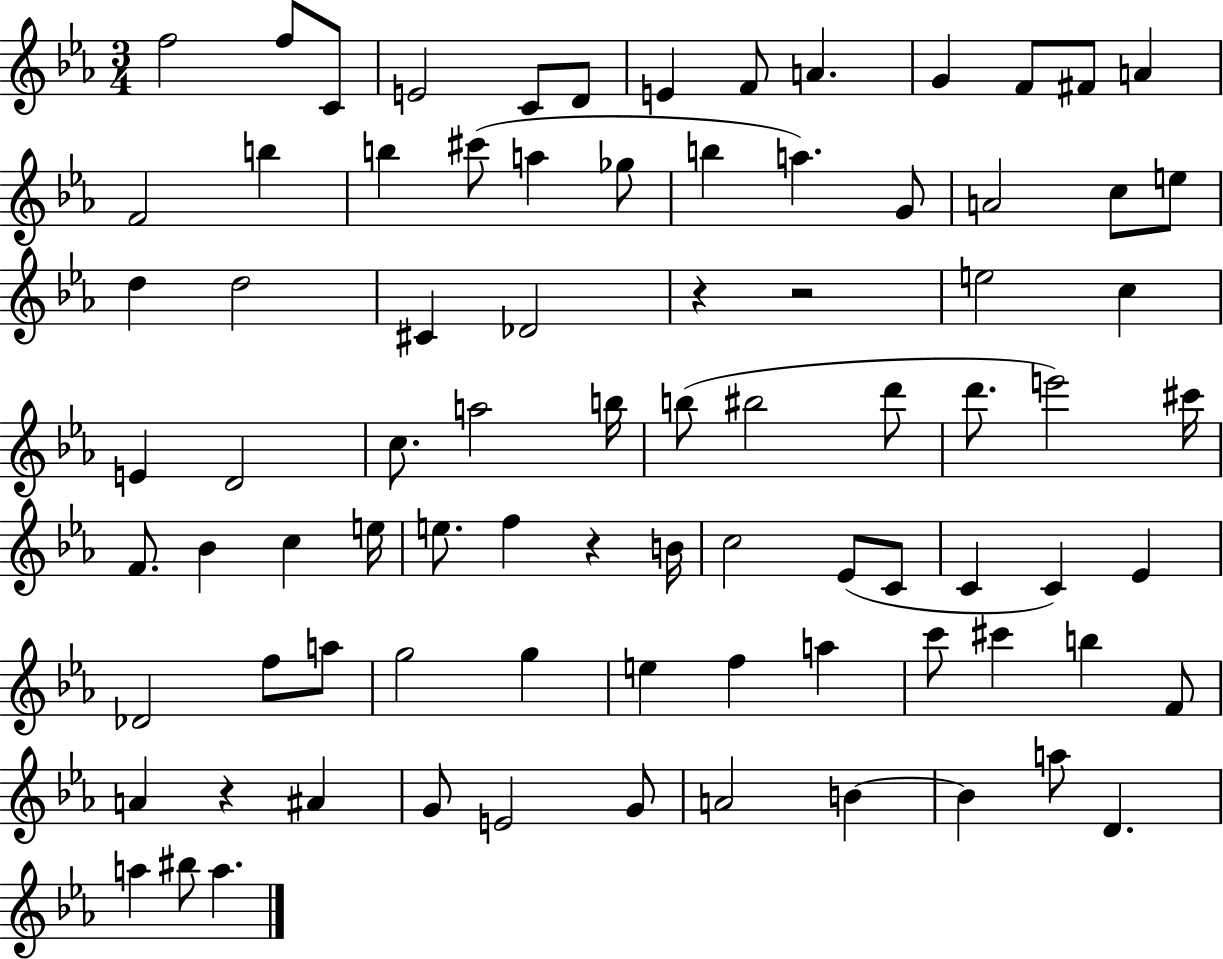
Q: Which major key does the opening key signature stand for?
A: Eb major